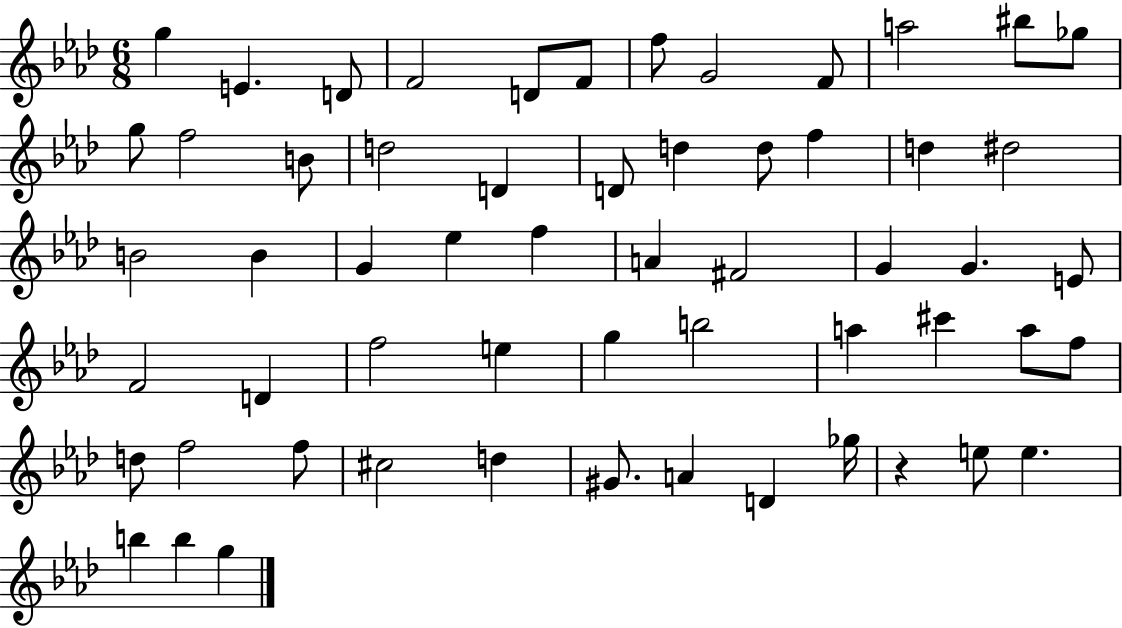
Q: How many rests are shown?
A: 1